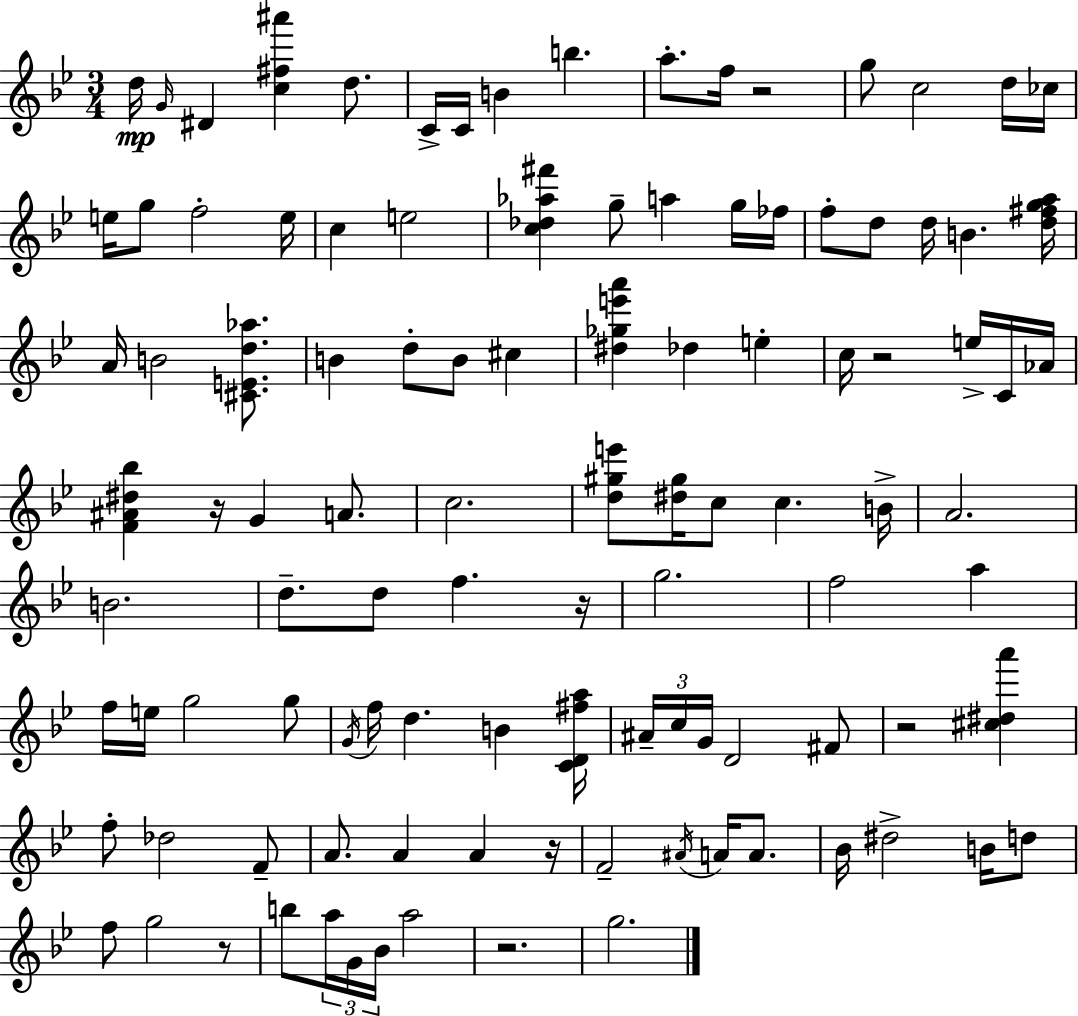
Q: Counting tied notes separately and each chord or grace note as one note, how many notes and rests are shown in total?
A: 107